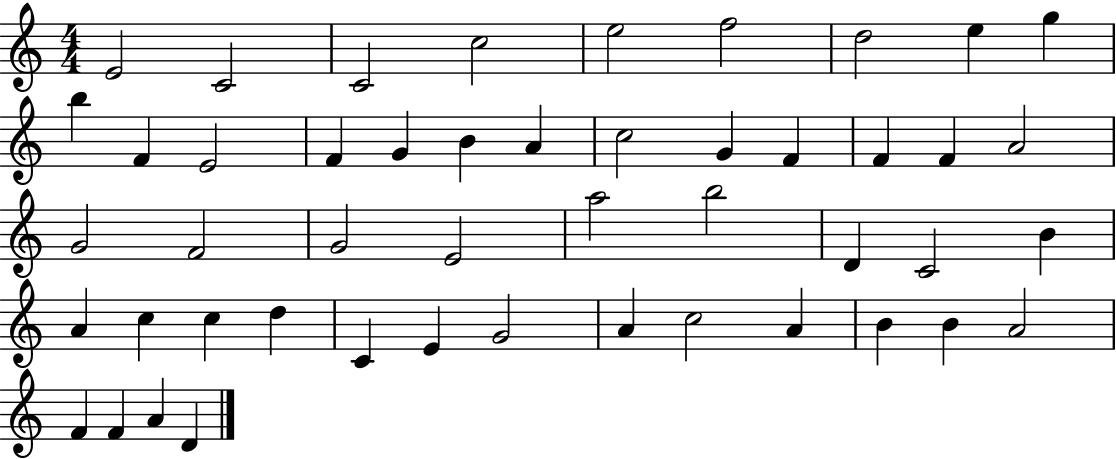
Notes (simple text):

E4/h C4/h C4/h C5/h E5/h F5/h D5/h E5/q G5/q B5/q F4/q E4/h F4/q G4/q B4/q A4/q C5/h G4/q F4/q F4/q F4/q A4/h G4/h F4/h G4/h E4/h A5/h B5/h D4/q C4/h B4/q A4/q C5/q C5/q D5/q C4/q E4/q G4/h A4/q C5/h A4/q B4/q B4/q A4/h F4/q F4/q A4/q D4/q